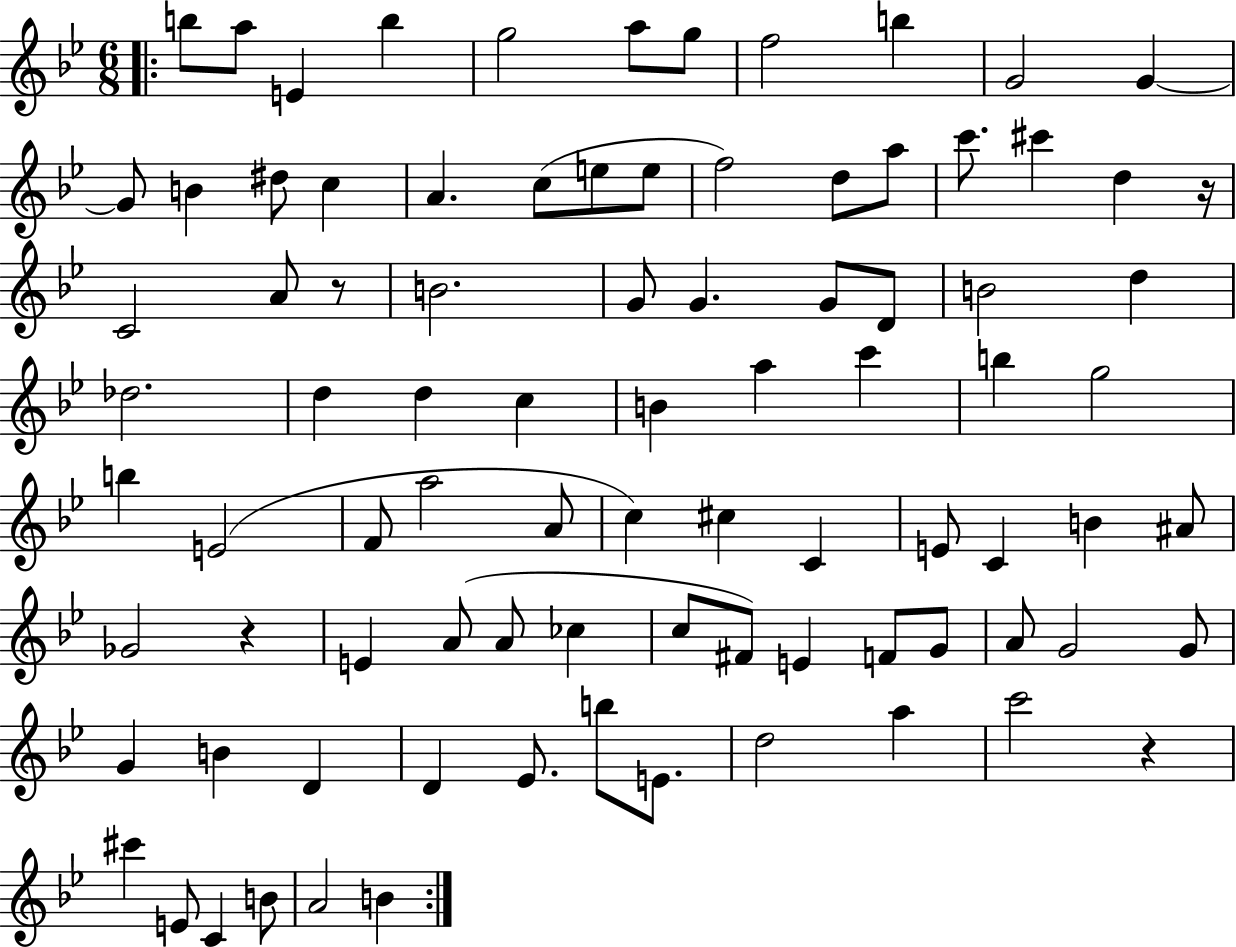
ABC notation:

X:1
T:
M:6/8
L:1/8
K:Bb
|: =b a =E2 =b2 | g4 a g | f4 =b2 | G4 G2- |
G =B2 ^d c2 | A3 (c =e =e | f4) d a | c'3/2 ^c'2 d2 z/2 |
C4 A z | =B6 | G G3 G D | =B4 d2 |
_d6 | d2 d2 c2 | =B2 a2 c'2 | =b2 g4 |
=b2 (=E4 | F a4 A | c2) ^c2 =C2 | =E C2 =B2 ^A |
_G4 z2 | =E2 (A A _c2 | c ^F) =E2 =F G | A G4 G |
G2 =B2 D2 | D2 E3/2 =b =E3/2 | d4 a2 | c'4 z2 |
^c'2 =E =C2 =B | A4 =B2 :|